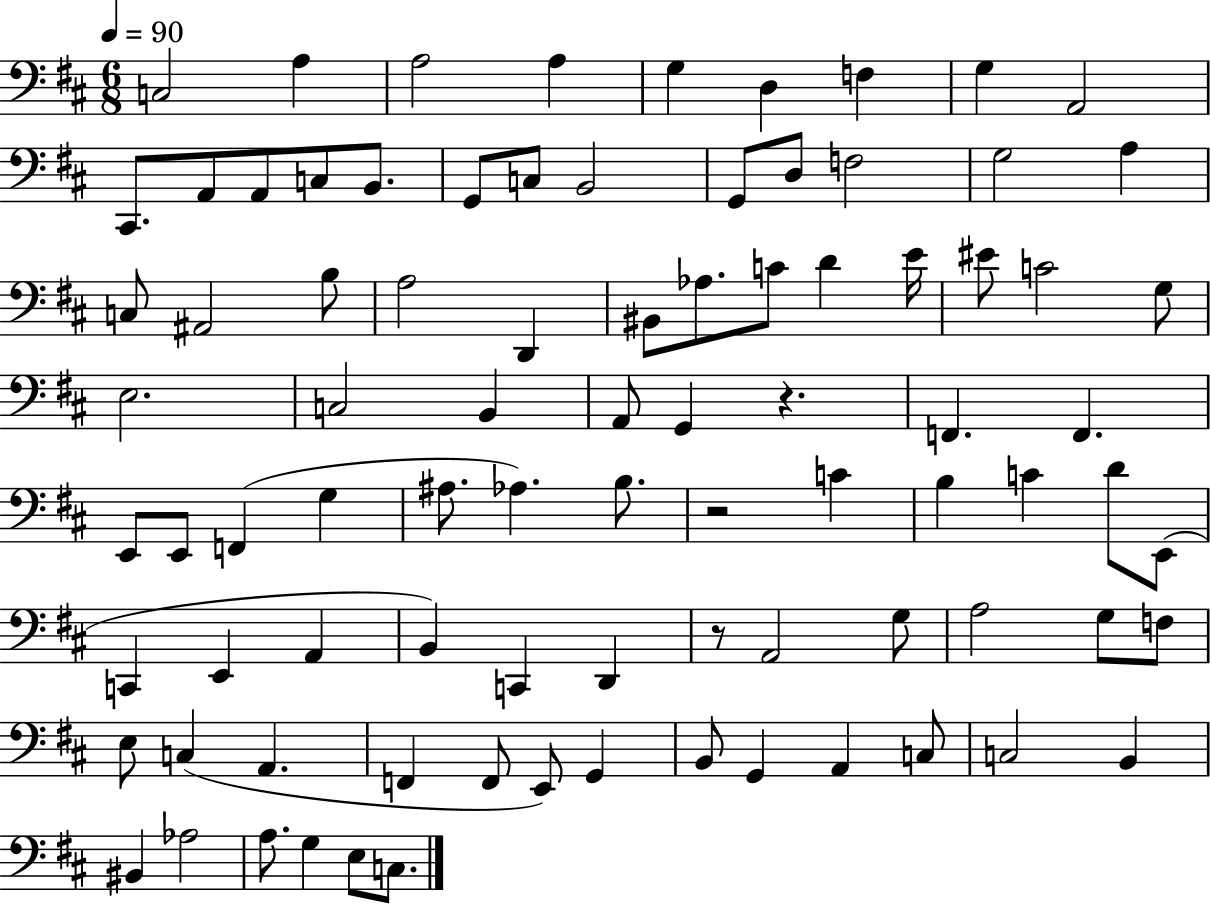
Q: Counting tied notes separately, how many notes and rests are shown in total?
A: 87